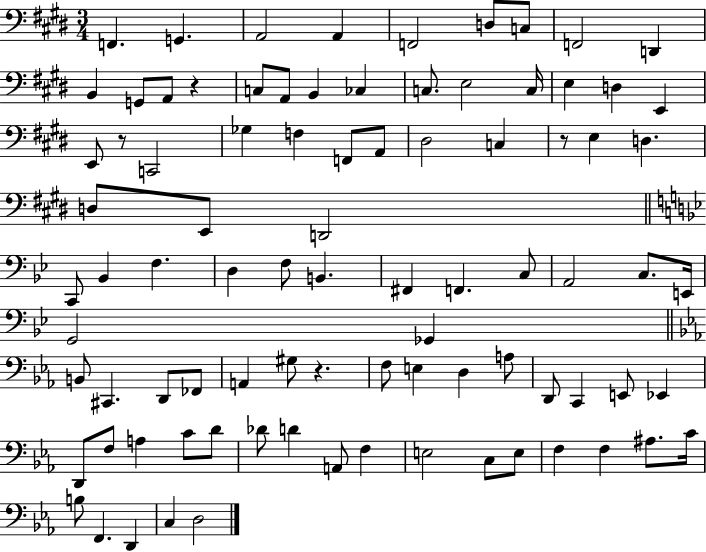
{
  \clef bass
  \numericTimeSignature
  \time 3/4
  \key e \major
  f,4. g,4. | a,2 a,4 | f,2 d8 c8 | f,2 d,4 | \break b,4 g,8 a,8 r4 | c8 a,8 b,4 ces4 | c8. e2 c16 | e4 d4 e,4 | \break e,8 r8 c,2 | ges4 f4 f,8 a,8 | dis2 c4 | r8 e4 d4. | \break d8 e,8 d,2 | \bar "||" \break \key g \minor c,8 bes,4 f4. | d4 f8 b,4. | fis,4 f,4. c8 | a,2 c8. e,16 | \break g,2 ges,4 | \bar "||" \break \key ees \major b,8 cis,4. d,8 fes,8 | a,4 gis8 r4. | f8 e4 d4 a8 | d,8 c,4 e,8 ees,4 | \break d,8 f8 a4 c'8 d'8 | des'8 d'4 a,8 f4 | e2 c8 e8 | f4 f4 ais8. c'16 | \break b8 f,4. d,4 | c4 d2 | \bar "|."
}